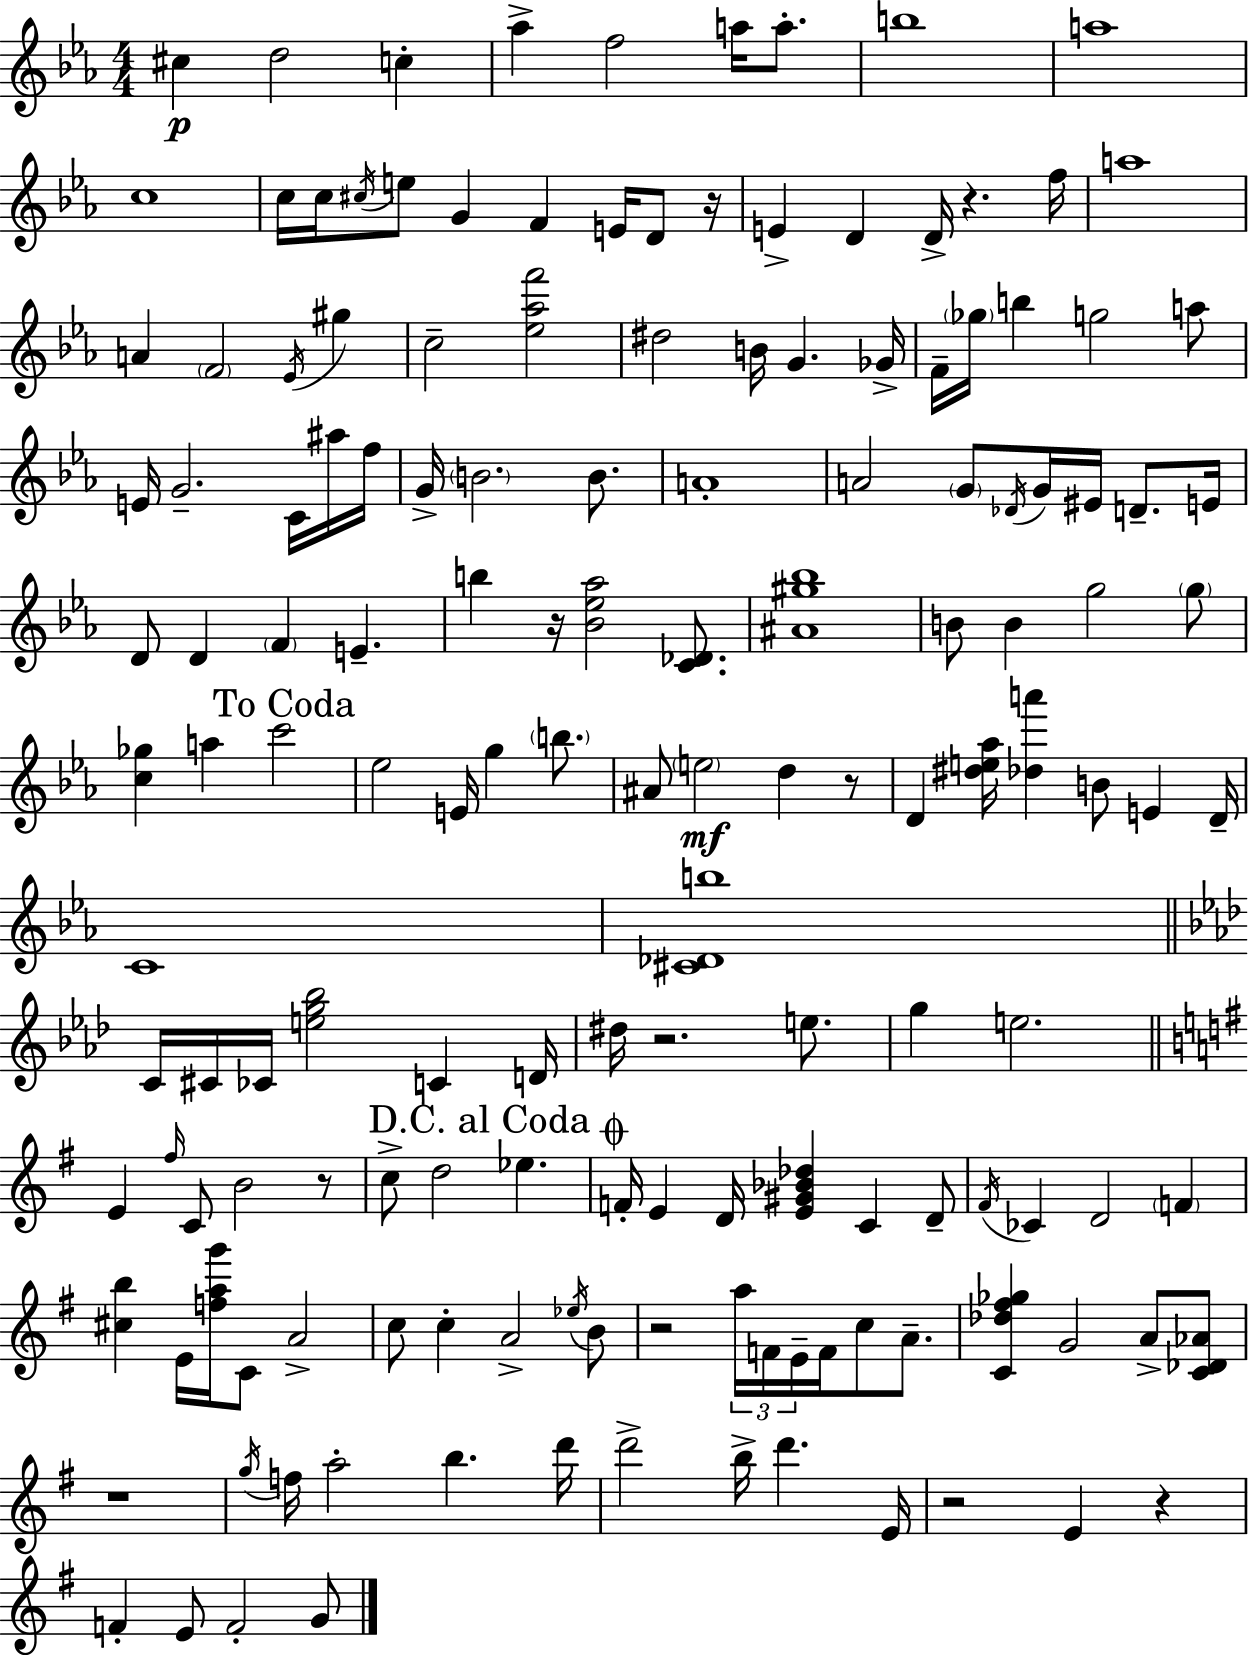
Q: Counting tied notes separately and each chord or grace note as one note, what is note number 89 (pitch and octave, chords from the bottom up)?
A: C4